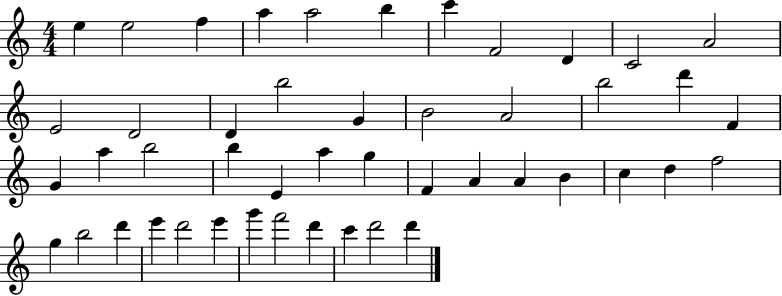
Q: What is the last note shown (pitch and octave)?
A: D6